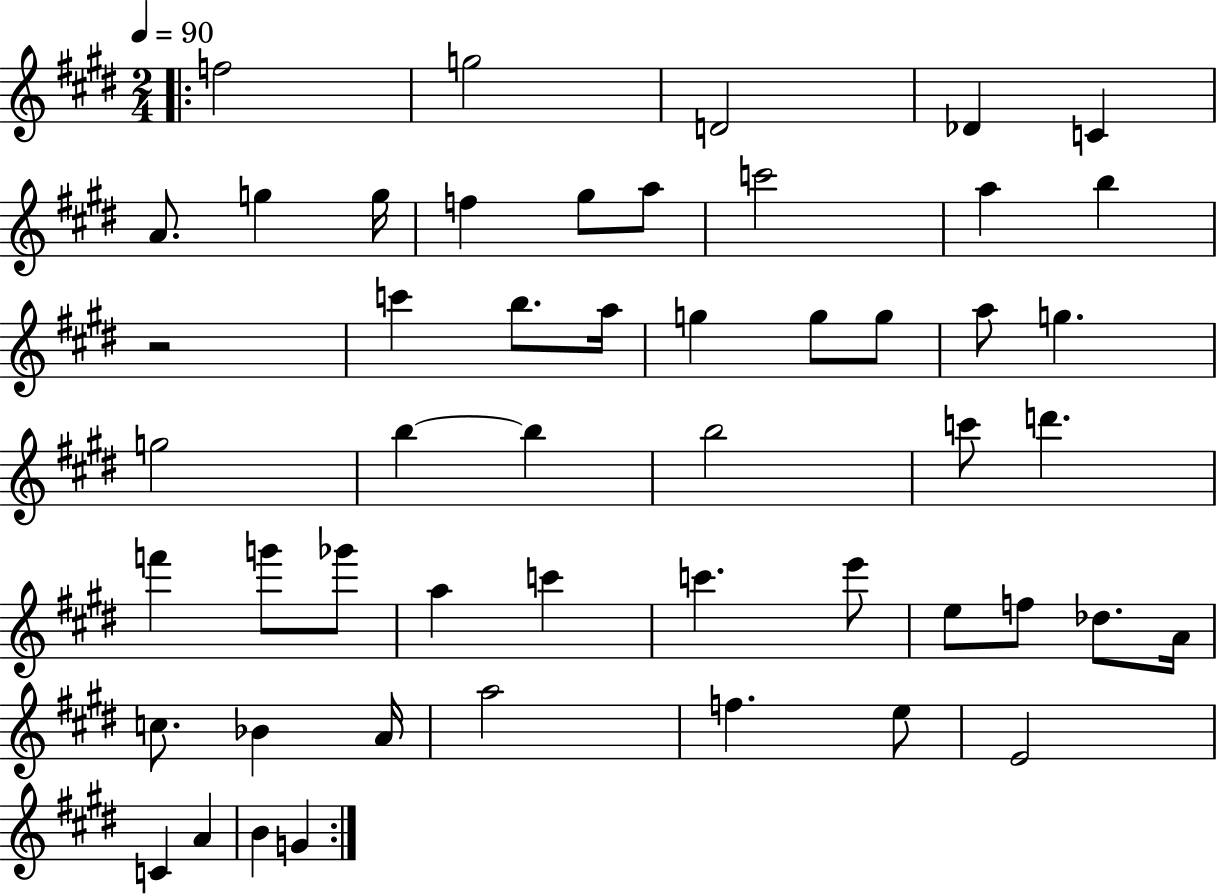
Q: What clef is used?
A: treble